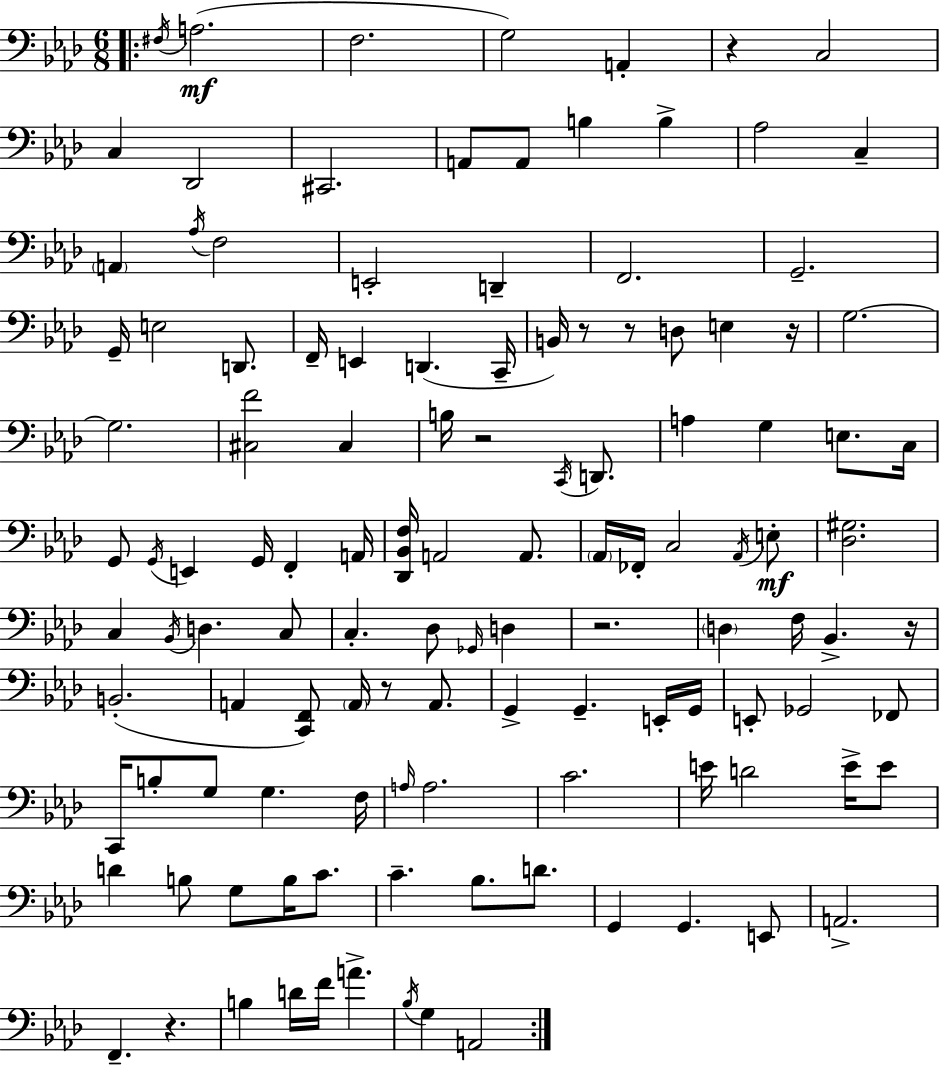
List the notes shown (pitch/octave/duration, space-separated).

{F#3/s} A3/h. F3/h. G3/h A2/q R/q C3/h C3/q Db2/h C#2/h. A2/e A2/e B3/q B3/q Ab3/h C3/q A2/q {Ab3/s} F3/h E2/h D2/q F2/h. G2/h. G2/s E3/h D2/e. F2/s E2/q D2/q. C2/s B2/s R/e R/e D3/e E3/q R/s G3/h. G3/h. [C#3,F4]/h C#3/q B3/s R/h {C2/s} D2/e. A3/q G3/q E3/e. C3/s G2/e {G2/s} E2/q G2/s F2/q A2/s [Db2,Bb2,F3]/s A2/h A2/e. Ab2/s Fb2/s C3/h {Ab2/s} E3/e [Db3,G#3]/h. C3/q {Bb2/s} D3/q. C3/e C3/q. Db3/e {Gb2/s} D3/q R/h. D3/q F3/s Bb2/q. R/s B2/h. A2/q [C2,F2]/e A2/s R/e A2/e. G2/q G2/q. E2/s G2/s E2/e Gb2/h Fb2/e C2/s B3/e G3/e G3/q. F3/s {A3/s} A3/h. C4/h. E4/s D4/h E4/s E4/e D4/q B3/e G3/e B3/s C4/e. C4/q. Bb3/e. D4/e. G2/q G2/q. E2/e A2/h. F2/q. R/q. B3/q D4/s F4/s A4/q. {Bb3/s} G3/q A2/h